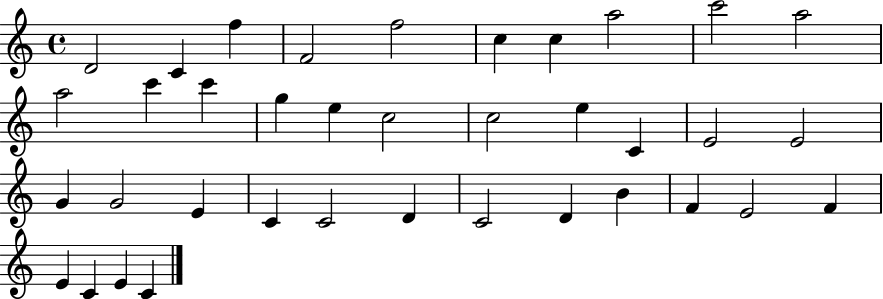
D4/h C4/q F5/q F4/h F5/h C5/q C5/q A5/h C6/h A5/h A5/h C6/q C6/q G5/q E5/q C5/h C5/h E5/q C4/q E4/h E4/h G4/q G4/h E4/q C4/q C4/h D4/q C4/h D4/q B4/q F4/q E4/h F4/q E4/q C4/q E4/q C4/q